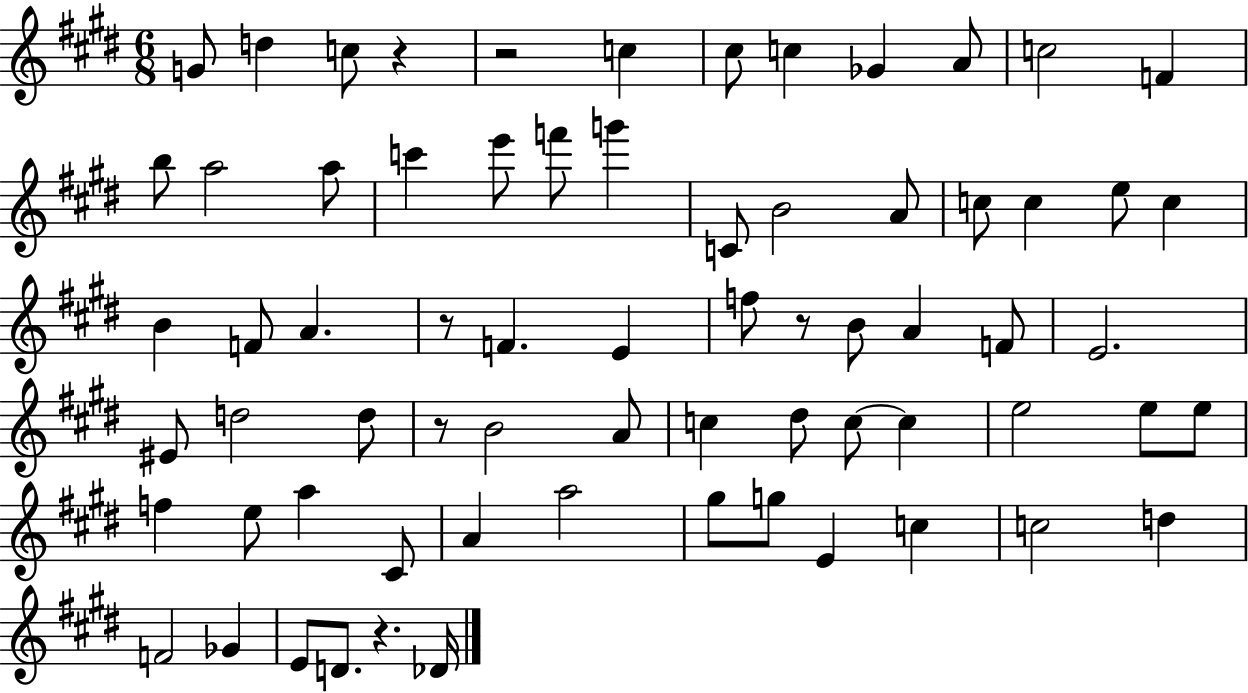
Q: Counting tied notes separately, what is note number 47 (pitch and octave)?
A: F5